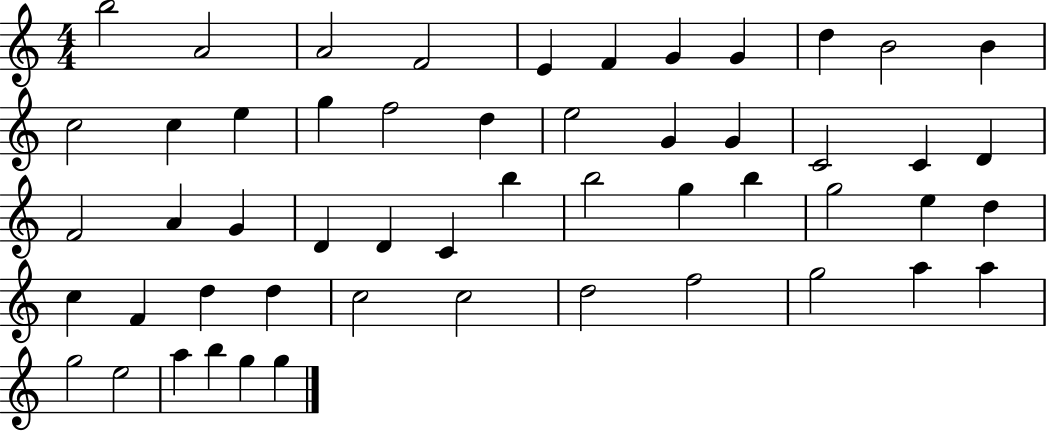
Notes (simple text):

B5/h A4/h A4/h F4/h E4/q F4/q G4/q G4/q D5/q B4/h B4/q C5/h C5/q E5/q G5/q F5/h D5/q E5/h G4/q G4/q C4/h C4/q D4/q F4/h A4/q G4/q D4/q D4/q C4/q B5/q B5/h G5/q B5/q G5/h E5/q D5/q C5/q F4/q D5/q D5/q C5/h C5/h D5/h F5/h G5/h A5/q A5/q G5/h E5/h A5/q B5/q G5/q G5/q